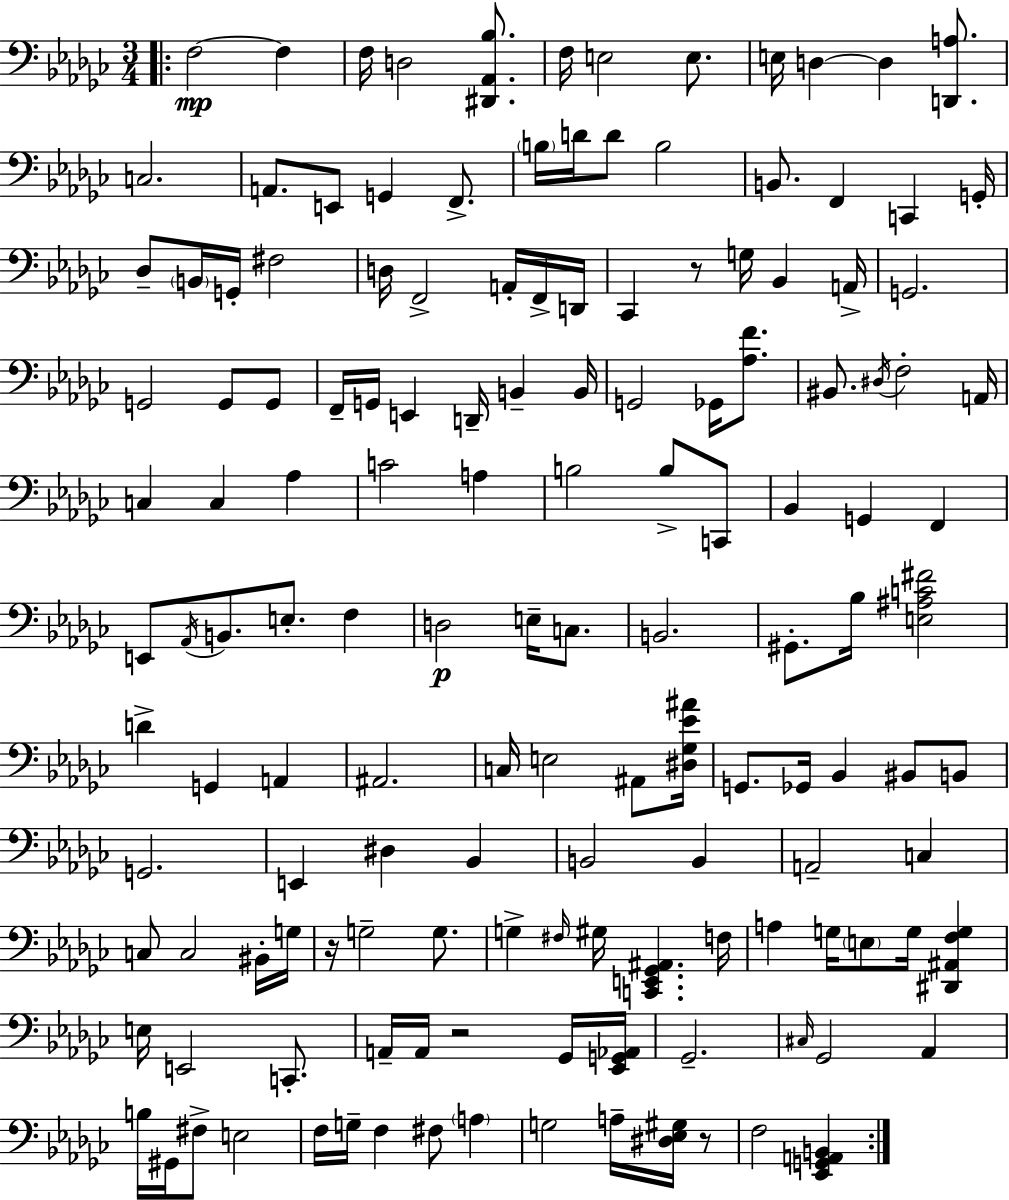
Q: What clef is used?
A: bass